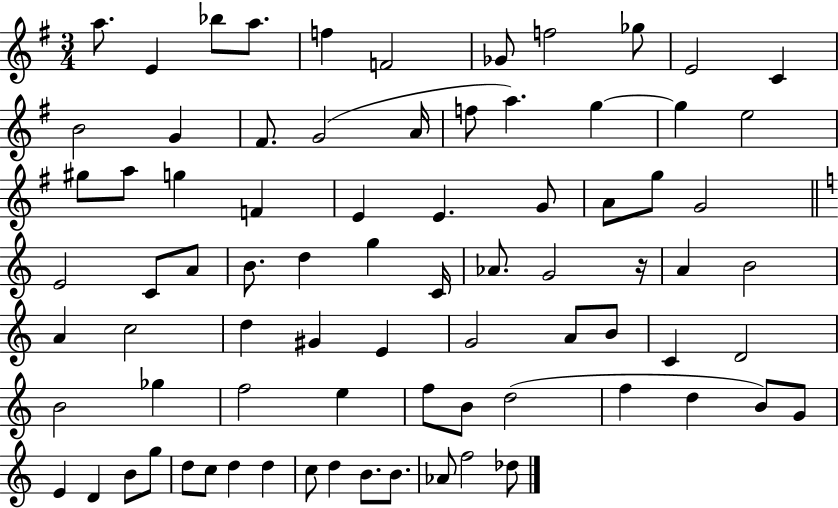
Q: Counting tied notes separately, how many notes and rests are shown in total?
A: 79